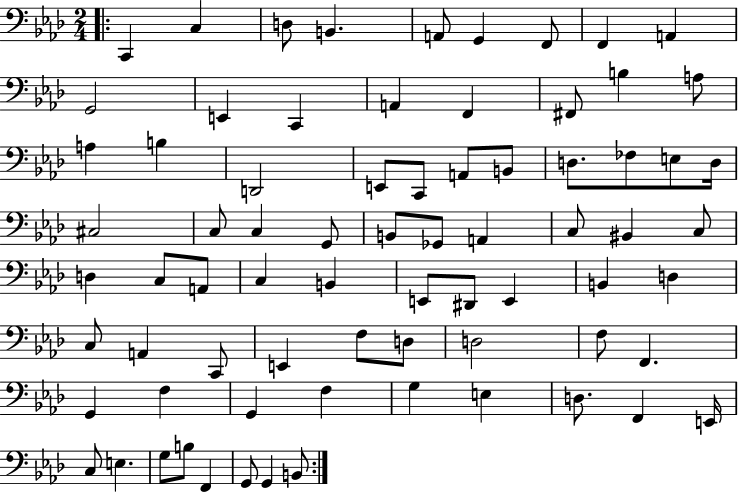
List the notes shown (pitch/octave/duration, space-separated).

C2/q C3/q D3/e B2/q. A2/e G2/q F2/e F2/q A2/q G2/h E2/q C2/q A2/q F2/q F#2/e B3/q A3/e A3/q B3/q D2/h E2/e C2/e A2/e B2/e D3/e. Fb3/e E3/e D3/s C#3/h C3/e C3/q G2/e B2/e Gb2/e A2/q C3/e B#2/q C3/e D3/q C3/e A2/e C3/q B2/q E2/e D#2/e E2/q B2/q D3/q C3/e A2/q C2/e E2/q F3/e D3/e D3/h F3/e F2/q. G2/q F3/q G2/q F3/q G3/q E3/q D3/e. F2/q E2/s C3/e E3/q. G3/e B3/e F2/q G2/e G2/q B2/e